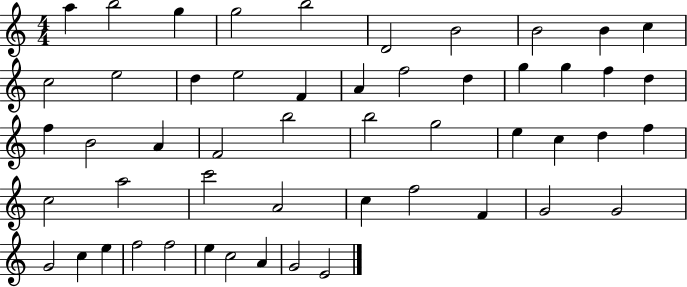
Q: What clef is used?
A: treble